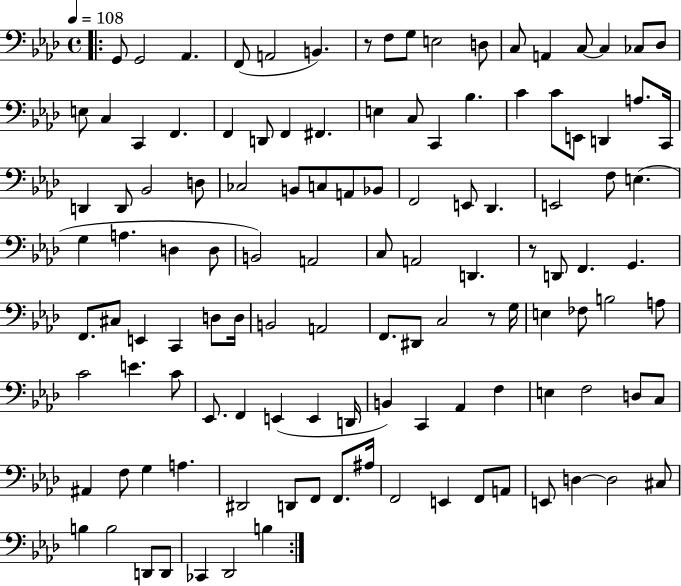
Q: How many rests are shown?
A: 3